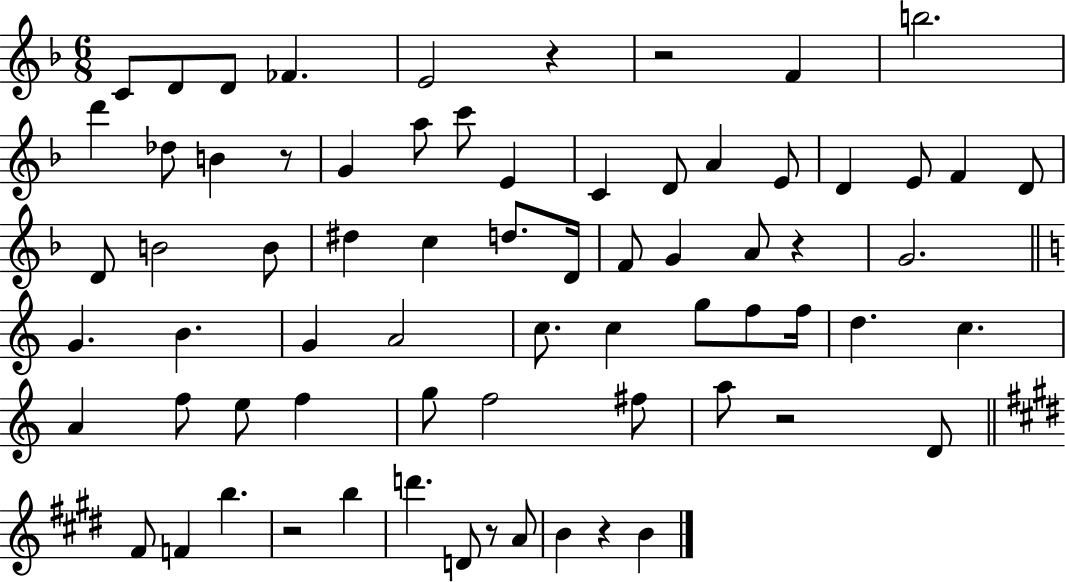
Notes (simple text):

C4/e D4/e D4/e Fb4/q. E4/h R/q R/h F4/q B5/h. D6/q Db5/e B4/q R/e G4/q A5/e C6/e E4/q C4/q D4/e A4/q E4/e D4/q E4/e F4/q D4/e D4/e B4/h B4/e D#5/q C5/q D5/e. D4/s F4/e G4/q A4/e R/q G4/h. G4/q. B4/q. G4/q A4/h C5/e. C5/q G5/e F5/e F5/s D5/q. C5/q. A4/q F5/e E5/e F5/q G5/e F5/h F#5/e A5/e R/h D4/e F#4/e F4/q B5/q. R/h B5/q D6/q. D4/e R/e A4/e B4/q R/q B4/q